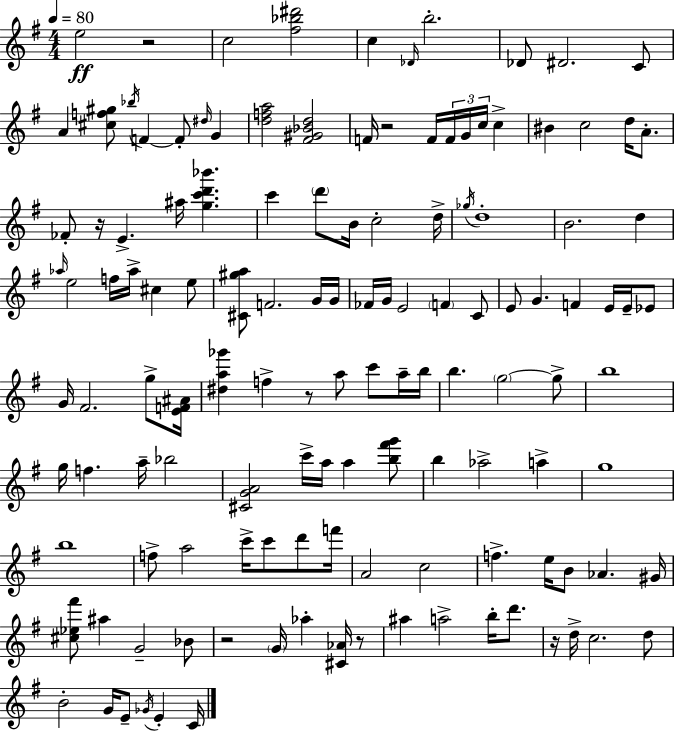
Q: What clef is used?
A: treble